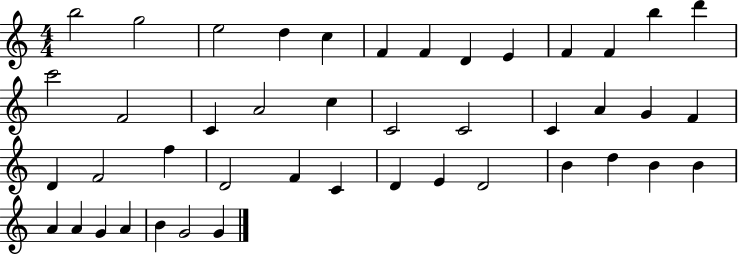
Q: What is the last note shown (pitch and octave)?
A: G4